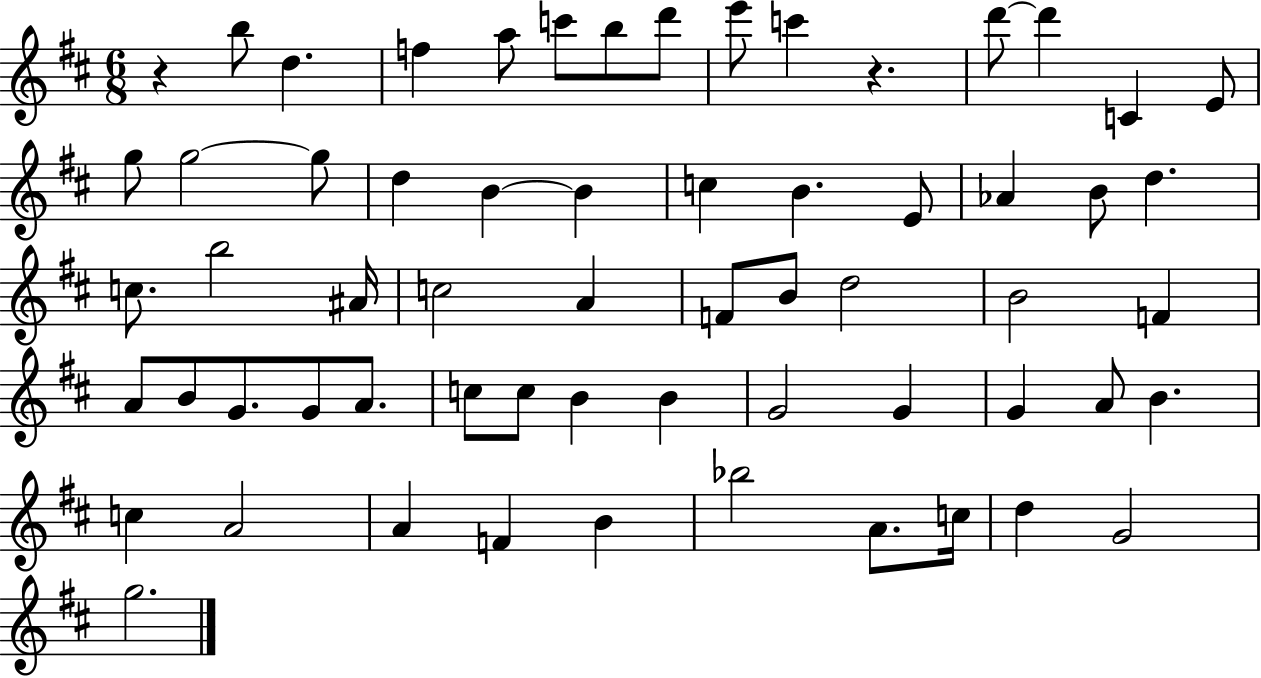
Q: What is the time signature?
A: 6/8